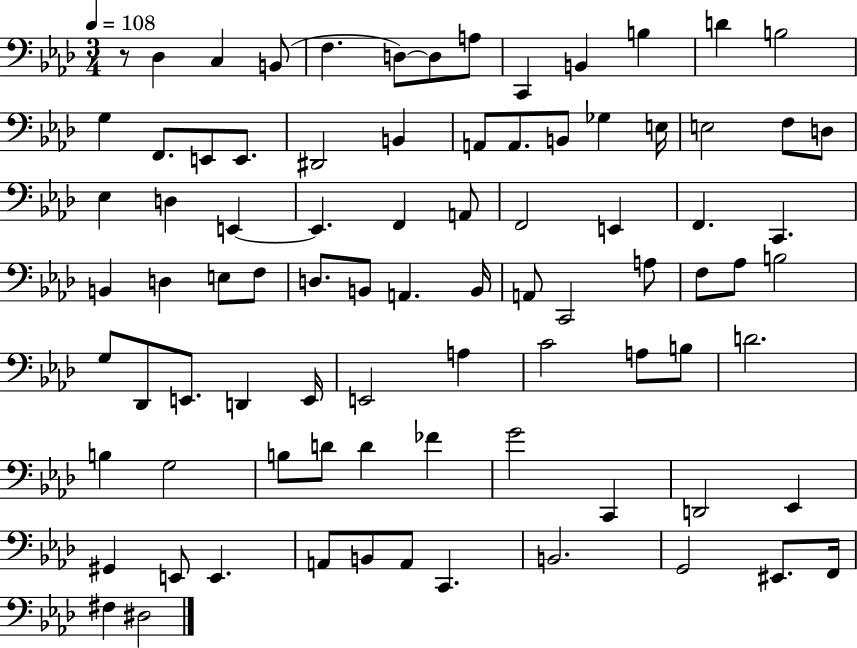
{
  \clef bass
  \numericTimeSignature
  \time 3/4
  \key aes \major
  \tempo 4 = 108
  r8 des4 c4 b,8( | f4. d8~) d8 a8 | c,4 b,4 b4 | d'4 b2 | \break g4 f,8. e,8 e,8. | dis,2 b,4 | a,8 a,8. b,8 ges4 e16 | e2 f8 d8 | \break ees4 d4 e,4~ | e,4. f,4 a,8 | f,2 e,4 | f,4. c,4. | \break b,4 d4 e8 f8 | d8. b,8 a,4. b,16 | a,8 c,2 a8 | f8 aes8 b2 | \break g8 des,8 e,8. d,4 e,16 | e,2 a4 | c'2 a8 b8 | d'2. | \break b4 g2 | b8 d'8 d'4 fes'4 | g'2 c,4 | d,2 ees,4 | \break gis,4 e,8 e,4. | a,8 b,8 a,8 c,4. | b,2. | g,2 eis,8. f,16 | \break fis4 dis2 | \bar "|."
}